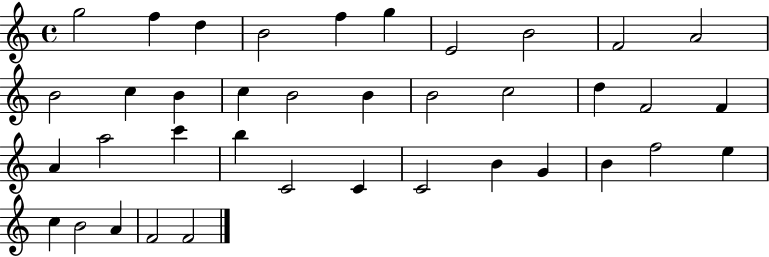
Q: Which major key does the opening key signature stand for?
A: C major